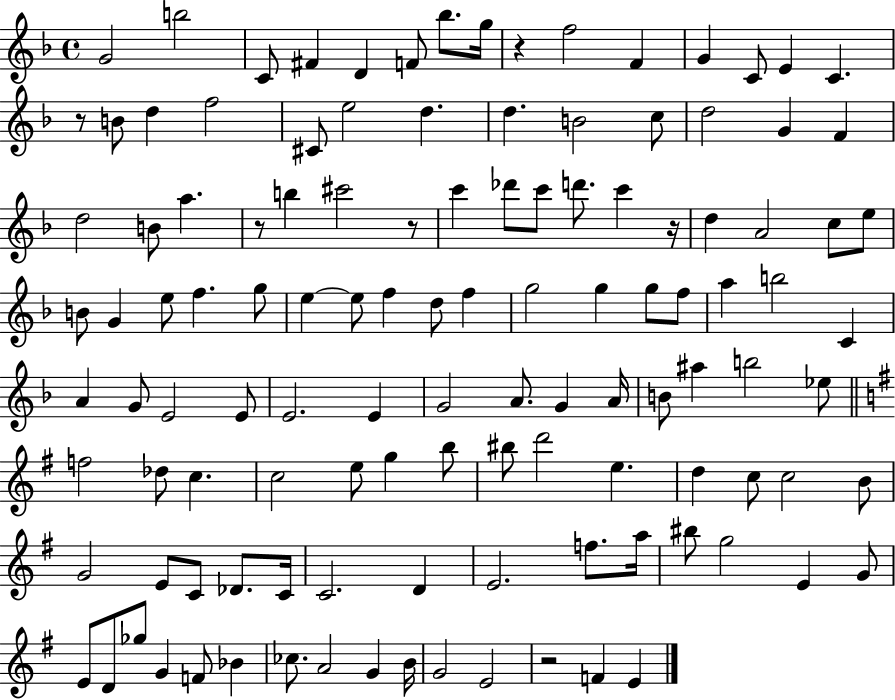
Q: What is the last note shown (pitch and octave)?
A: E4